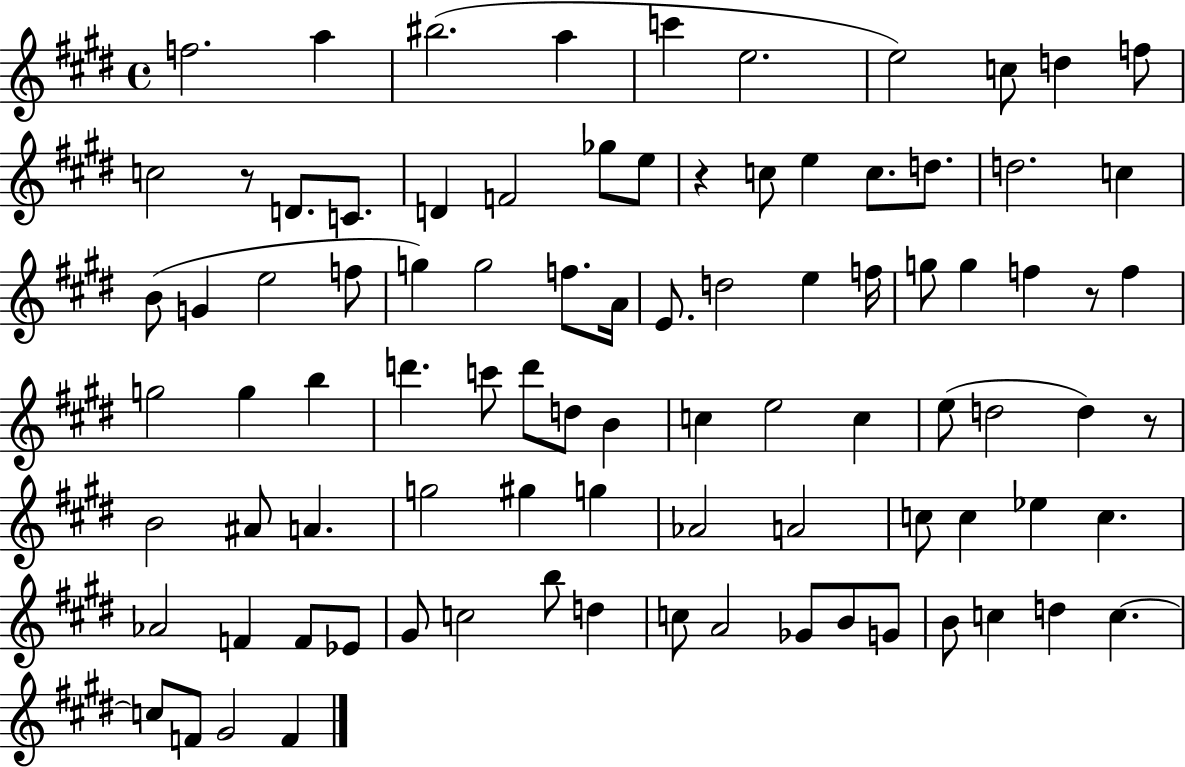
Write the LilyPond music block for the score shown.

{
  \clef treble
  \time 4/4
  \defaultTimeSignature
  \key e \major
  f''2. a''4 | bis''2.( a''4 | c'''4 e''2. | e''2) c''8 d''4 f''8 | \break c''2 r8 d'8. c'8. | d'4 f'2 ges''8 e''8 | r4 c''8 e''4 c''8. d''8. | d''2. c''4 | \break b'8( g'4 e''2 f''8 | g''4) g''2 f''8. a'16 | e'8. d''2 e''4 f''16 | g''8 g''4 f''4 r8 f''4 | \break g''2 g''4 b''4 | d'''4. c'''8 d'''8 d''8 b'4 | c''4 e''2 c''4 | e''8( d''2 d''4) r8 | \break b'2 ais'8 a'4. | g''2 gis''4 g''4 | aes'2 a'2 | c''8 c''4 ees''4 c''4. | \break aes'2 f'4 f'8 ees'8 | gis'8 c''2 b''8 d''4 | c''8 a'2 ges'8 b'8 g'8 | b'8 c''4 d''4 c''4.~ | \break c''8 f'8 gis'2 f'4 | \bar "|."
}